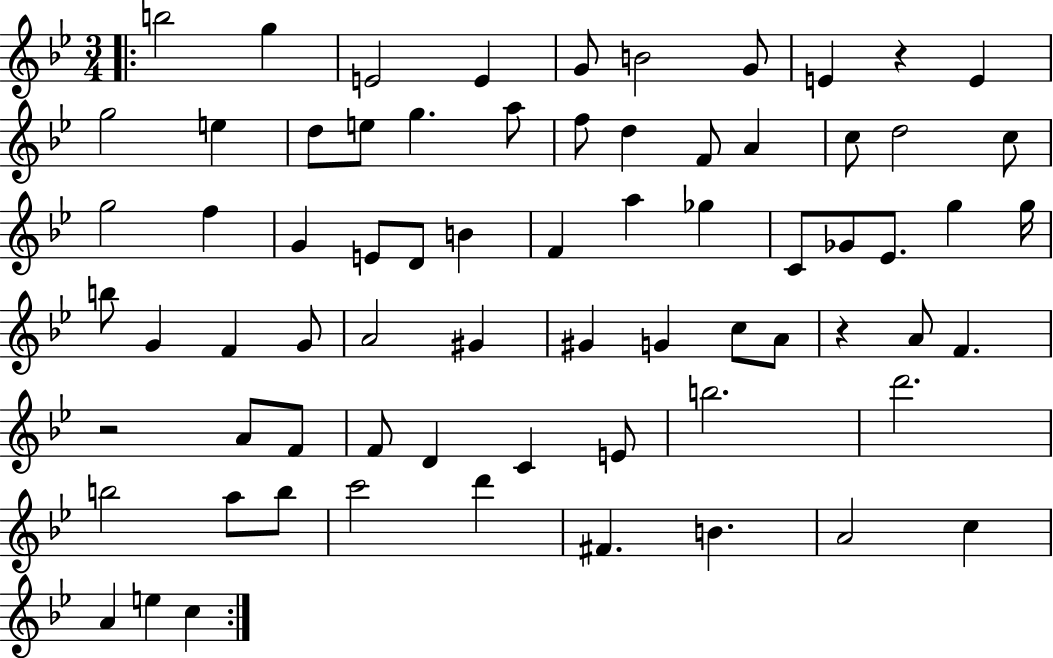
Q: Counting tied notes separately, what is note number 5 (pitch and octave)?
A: G4